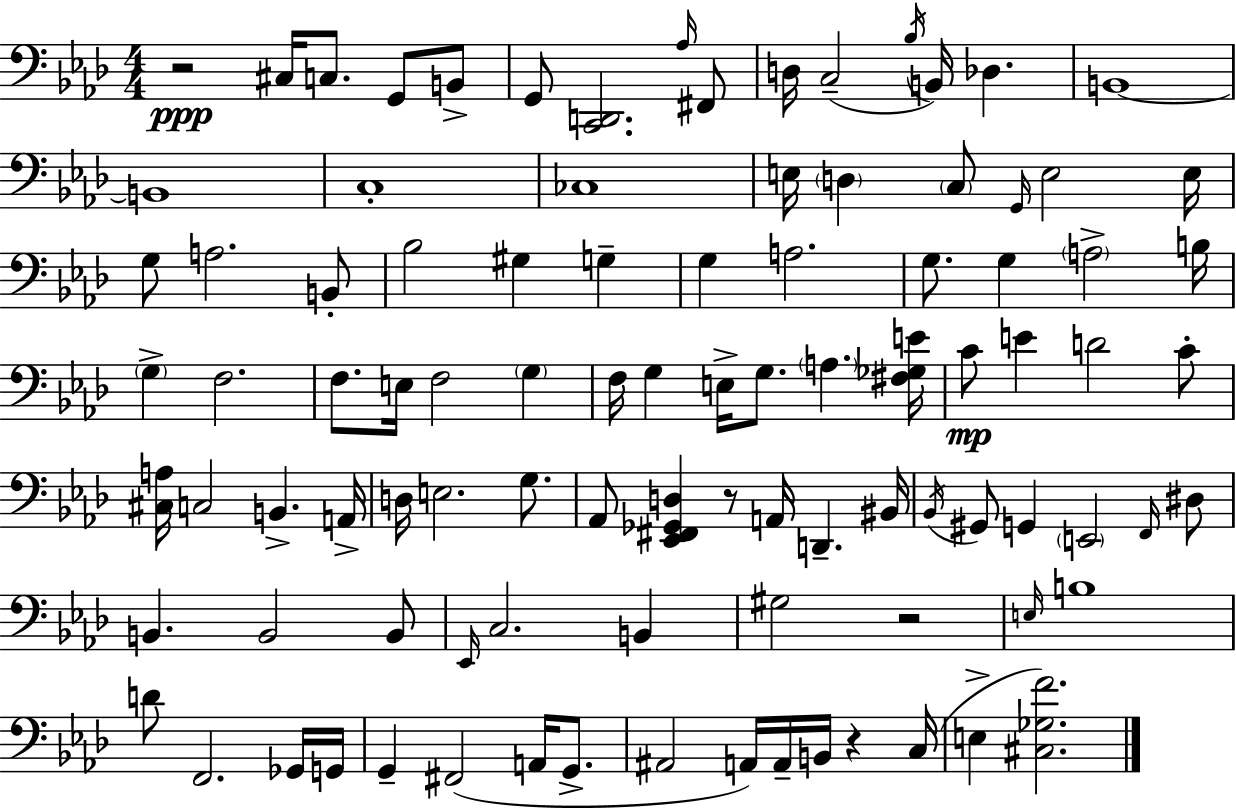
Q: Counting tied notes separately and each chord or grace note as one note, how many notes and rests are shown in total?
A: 97